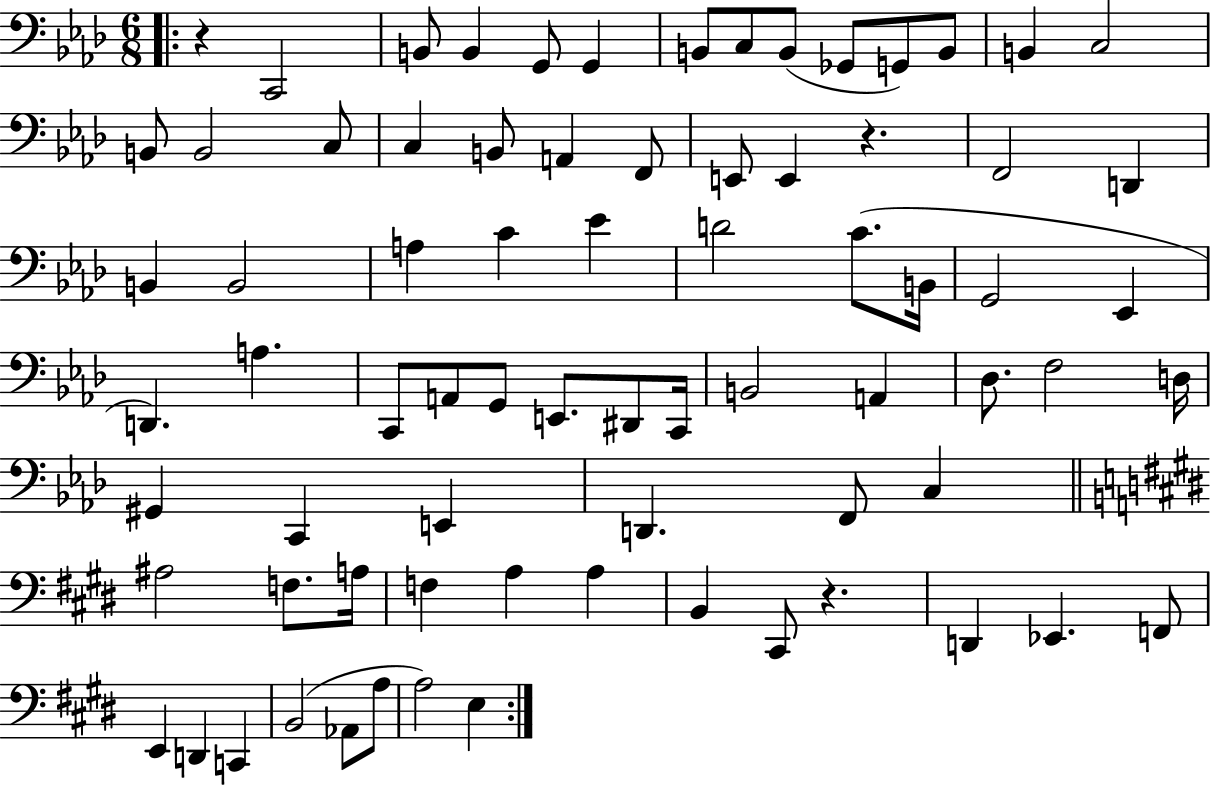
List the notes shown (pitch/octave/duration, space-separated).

R/q C2/h B2/e B2/q G2/e G2/q B2/e C3/e B2/e Gb2/e G2/e B2/e B2/q C3/h B2/e B2/h C3/e C3/q B2/e A2/q F2/e E2/e E2/q R/q. F2/h D2/q B2/q B2/h A3/q C4/q Eb4/q D4/h C4/e. B2/s G2/h Eb2/q D2/q. A3/q. C2/e A2/e G2/e E2/e. D#2/e C2/s B2/h A2/q Db3/e. F3/h D3/s G#2/q C2/q E2/q D2/q. F2/e C3/q A#3/h F3/e. A3/s F3/q A3/q A3/q B2/q C#2/e R/q. D2/q Eb2/q. F2/e E2/q D2/q C2/q B2/h Ab2/e A3/e A3/h E3/q